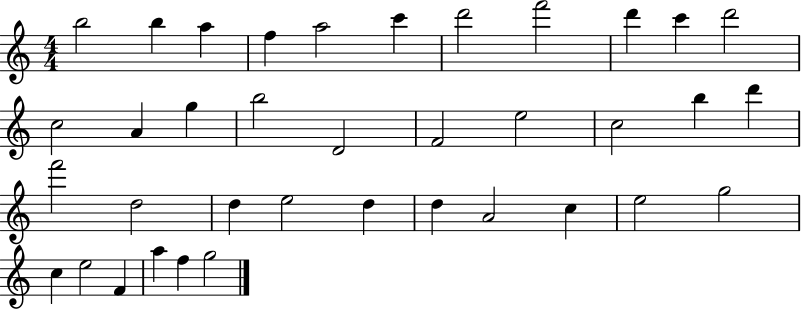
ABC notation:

X:1
T:
M:4/4
L:1/8
K:C
b4 b2 a2 | f2 a4 c'2 | d'4 f'4 | d'2 c'2 d'4 |
c4 A2 g2 | b4 D4 | F4 e4 | c4 b2 d'2 |
f'4 d4 | d2 e4 d2 | d2 A4 c2 | e4 g4 |
c2 e4 F2 | a2 f2 g4 |]